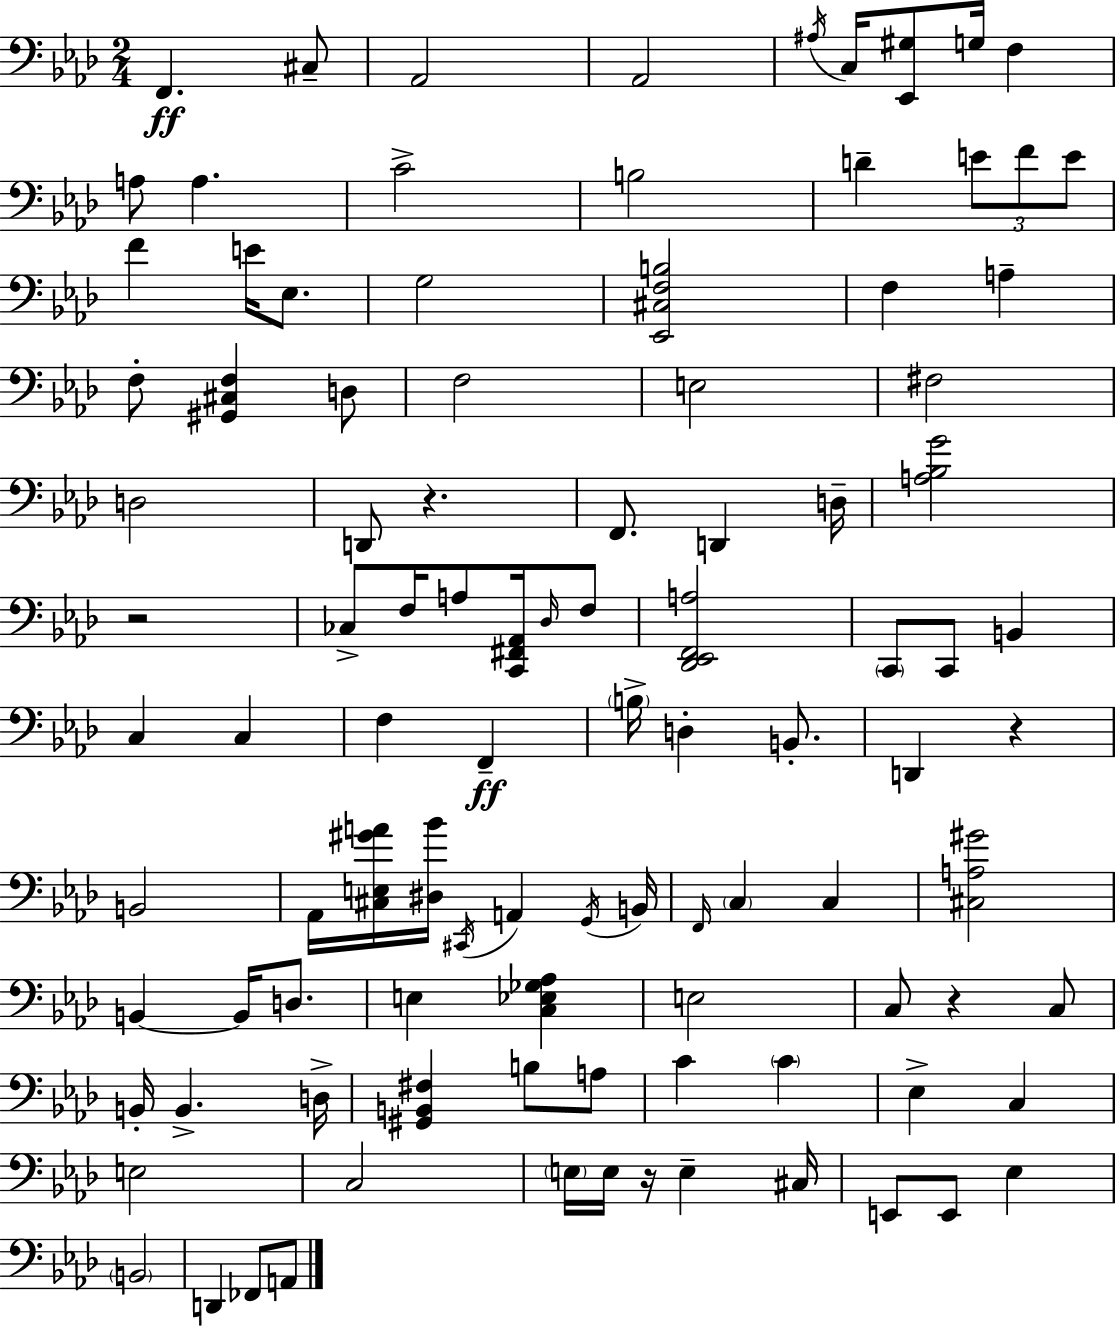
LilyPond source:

{
  \clef bass
  \numericTimeSignature
  \time 2/4
  \key f \minor
  f,4.\ff cis8-- | aes,2 | aes,2 | \acciaccatura { ais16 } c16 <ees, gis>8 g16 f4 | \break a8 a4. | c'2-> | b2 | d'4-- \tuplet 3/2 { e'8 f'8 e'8 } | \break f'4 e'16 ees8. | g2 | <ees, cis f b>2 | f4 a4-- | \break f8-. <gis, cis f>4 d8 | f2 | e2 | fis2 | \break d2 | d,8 r4. | f,8. d,4 d16-- | <a bes g'>2 | \break r2 | ces8-> f16 a8 <c, fis, aes,>16 \grace { des16 } f8 | <des, ees, f, a>2 | \parenthesize c,8 c,8 b,4 | \break c4 c4 | f4 f,4--\ff | \parenthesize b16-> d4-. b,8.-. | d,4 r4 | \break b,2 | aes,16 <cis e gis' a'>16 <dis bes'>16 \acciaccatura { cis,16 } a,4 \acciaccatura { g,16 } b,16 | \grace { f,16 } \parenthesize c4 c4 | <cis a gis'>2 | \break b,4~ b,16 d8. | e4 <c ees ges aes>4 | e2 | c8 r4 c8 | \break b,16-. b,4.-> d16-> | <gis, b, fis>4 b8 a8 | c'4 \parenthesize c'4 | ees4-> c4 | \break e2 | c2 | \parenthesize e16 e16 r16 e4-- cis16 | e,8 e,8 ees4 | \break \parenthesize b,2 | d,4 fes,8 a,8 | \bar "|."
}